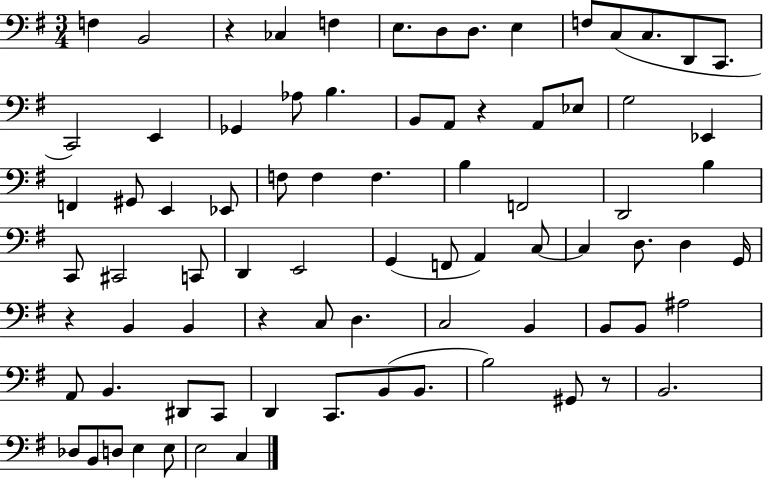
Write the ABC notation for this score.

X:1
T:
M:3/4
L:1/8
K:G clef=bass
=F,2 B,,4 | z2 _C,2 =F,2 | E,3/2 D, D,3/2 E,2 | =F, (C, C,3/2 D,, C,,3/2 |
C,,4) E,,2 | _G,,2 _A, B,3 | B,, A,, z2 A,, _E, | G,4 _E,,2 |
=F,,2 ^G,, E,,2 _E,, | =F, =F,2 =F,3 | B,2 =F,,4 | D,,4 B,2 |
C,, ^C,,4 =C,, | D,,2 E,,4 | (G,,2 =F,, A,,2) C,- | C,2 D,3/2 D,2 G,,/2 |
z2 B,,2 B,,2 | z2 C, D,3 | C,4 B,,2 | B,, B,, ^A,4 |
A,, B,,3 ^D,, C,, | D,,2 C,,3/2 (B,, B,,3/2 | B,4) ^G,, z | B,,6 |
_D, B,, =D, E,2 E, | E,4 C,2 |]